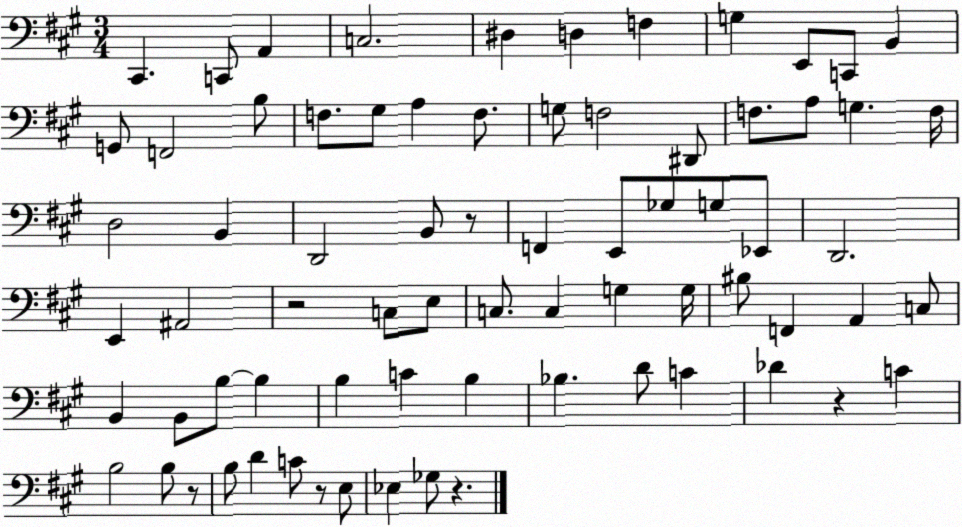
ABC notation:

X:1
T:
M:3/4
L:1/8
K:A clef=bass
C,,3 =C,, A,,2 | =C,6 | ^D,2 =D,2 =F,2 | =G,2 E,, =C,, B,,2 |
=G,, =F,,4 B, | =F,3/2 G, A,2 =F,3/2 | =G, =F,4 ^D,, | =F,3/2 A, =G,3 =F,/2 |
D,4 B,,2 | D,,4 B,, z | =F,,2 E,, _G, =G, _E,, | D,,6 |
E,,2 ^A,,4 | z4 =C, E, | =C,3/2 =C,2 =G,2 =G,/2 | ^B, =F,,2 A,,2 =C, |
B,,2 B,, B,- B,2 | B,2 =C2 B,2 | _B,3 D =C2 | _D2 z2 =C2 |
B,4 B, z | B, D2 =C z E, | _E,2 _G, z3 |]